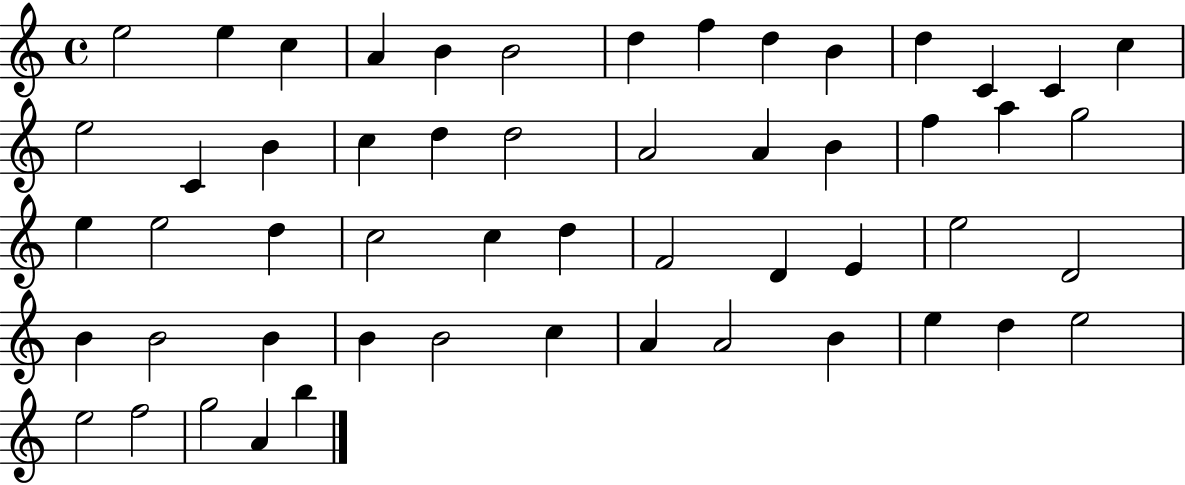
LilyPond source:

{
  \clef treble
  \time 4/4
  \defaultTimeSignature
  \key c \major
  e''2 e''4 c''4 | a'4 b'4 b'2 | d''4 f''4 d''4 b'4 | d''4 c'4 c'4 c''4 | \break e''2 c'4 b'4 | c''4 d''4 d''2 | a'2 a'4 b'4 | f''4 a''4 g''2 | \break e''4 e''2 d''4 | c''2 c''4 d''4 | f'2 d'4 e'4 | e''2 d'2 | \break b'4 b'2 b'4 | b'4 b'2 c''4 | a'4 a'2 b'4 | e''4 d''4 e''2 | \break e''2 f''2 | g''2 a'4 b''4 | \bar "|."
}